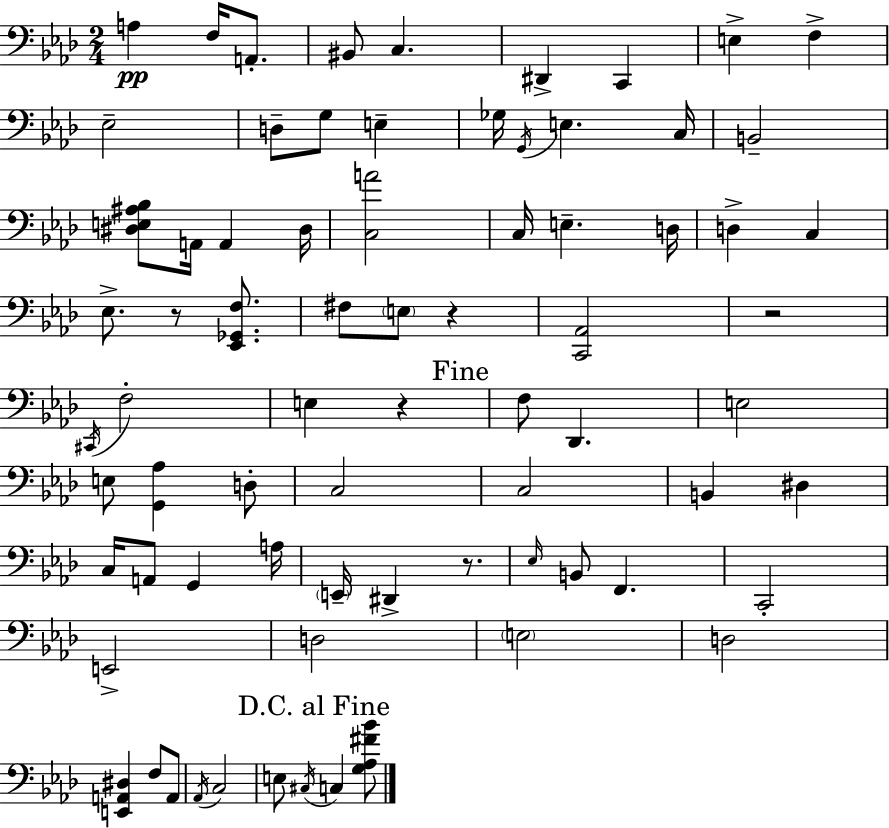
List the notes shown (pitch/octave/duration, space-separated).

A3/q F3/s A2/e. B#2/e C3/q. D#2/q C2/q E3/q F3/q Eb3/h D3/e G3/e E3/q Gb3/s {G2/s} E3/q. C3/s B2/h [D#3,E3,A#3,Bb3]/e A2/s A2/q D#3/s [C3,A4]/h C3/s E3/q. D3/s D3/q C3/q Eb3/e. R/e [Eb2,Gb2,F3]/e. F#3/e E3/e R/q [C2,Ab2]/h R/h {C#2/s} F3/h E3/q R/q F3/e Db2/q. E3/h E3/e [G2,Ab3]/q D3/e C3/h C3/h B2/q D#3/q C3/s A2/e G2/q A3/s E2/s D#2/q R/e. {Eb3/s} B2/e F2/q. C2/h E2/h D3/h E3/h D3/h [E2,A2,D#3]/q F3/e A2/e {Ab2/s} C3/h E3/e {C#3/s} C3/q [G3,Ab3,F#4,Bb4]/e